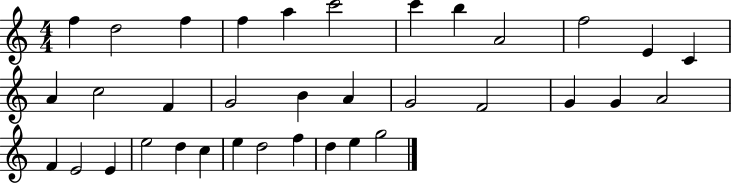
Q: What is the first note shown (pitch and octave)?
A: F5